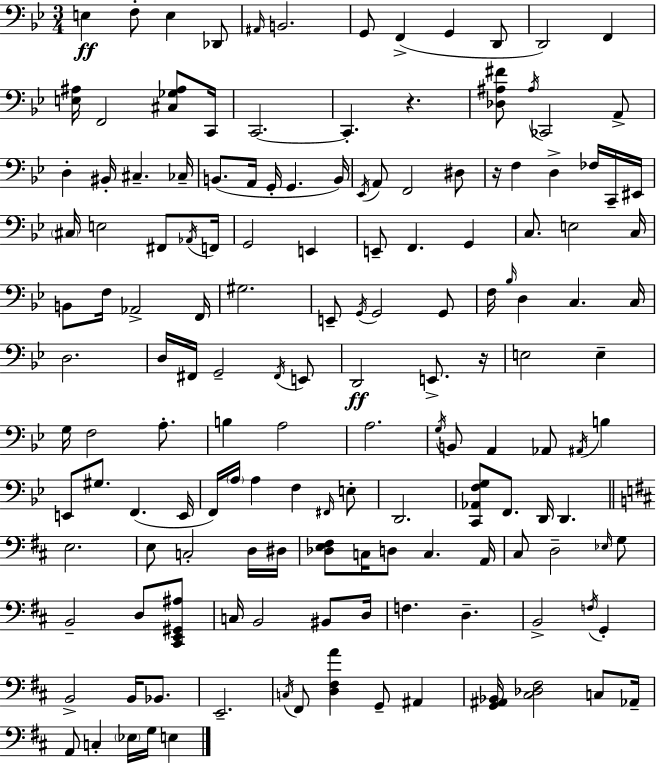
E3/q F3/e E3/q Db2/e {A#2/s} B2/h. G2/e F2/q G2/q D2/e D2/h F2/q [E3,A#3]/s F2/h [C#3,Gb3,A#3]/e C2/s C2/h. C2/q. R/q. [Db3,A#3,F#4]/e {A#3/s} Cb2/h A2/e D3/q B#2/s C#3/q. Cb3/s B2/e. A2/s G2/s G2/q. B2/s {Eb2/s} A2/e F2/h D#3/e R/s F3/q D3/q Fb3/s C2/s E#2/s C#3/s E3/h F#2/e {Ab2/s} F2/s G2/h E2/q E2/e F2/q. G2/q C3/e. E3/h C3/s B2/e F3/s Ab2/h F2/s G#3/h. E2/e {G2/s} G2/h G2/e F3/s {Bb3/s} D3/q C3/q. C3/s D3/h. D3/s F#2/s G2/h {F#2/s} E2/e D2/h E2/e. R/s E3/h E3/q G3/s F3/h A3/e. B3/q A3/h A3/h. {G3/s} B2/e A2/q Ab2/e {A#2/s} B3/q E2/e G#3/e. F2/q. E2/s F2/s A3/s A3/q F3/q {F#2/s} E3/e D2/h. [C2,Ab2,F3,G3]/e F2/e. D2/s D2/q. E3/h. E3/e C3/h D3/s D#3/s [Db3,E3,F#3]/e C3/s D3/e C3/q. A2/s C#3/e D3/h {Eb3/s} G3/e B2/h D3/e [C#2,E2,G#2,A#3]/e C3/s B2/h B#2/e D3/s F3/q. D3/q. B2/h {F3/s} G2/q B2/h B2/s Bb2/e. E2/h. {C3/s} F#2/e [D3,F#3,A4]/q G2/e A#2/q [G2,A#2,Bb2]/s [C#3,Db3,F#3]/h C3/e Ab2/s A2/e C3/q Eb3/s G3/s E3/q